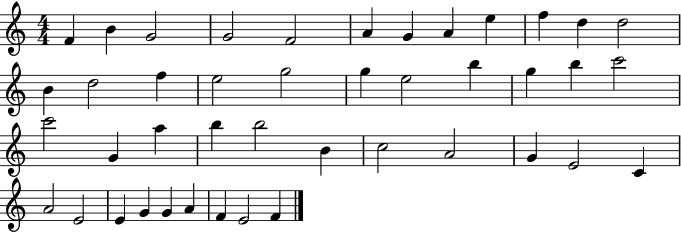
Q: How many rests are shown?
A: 0